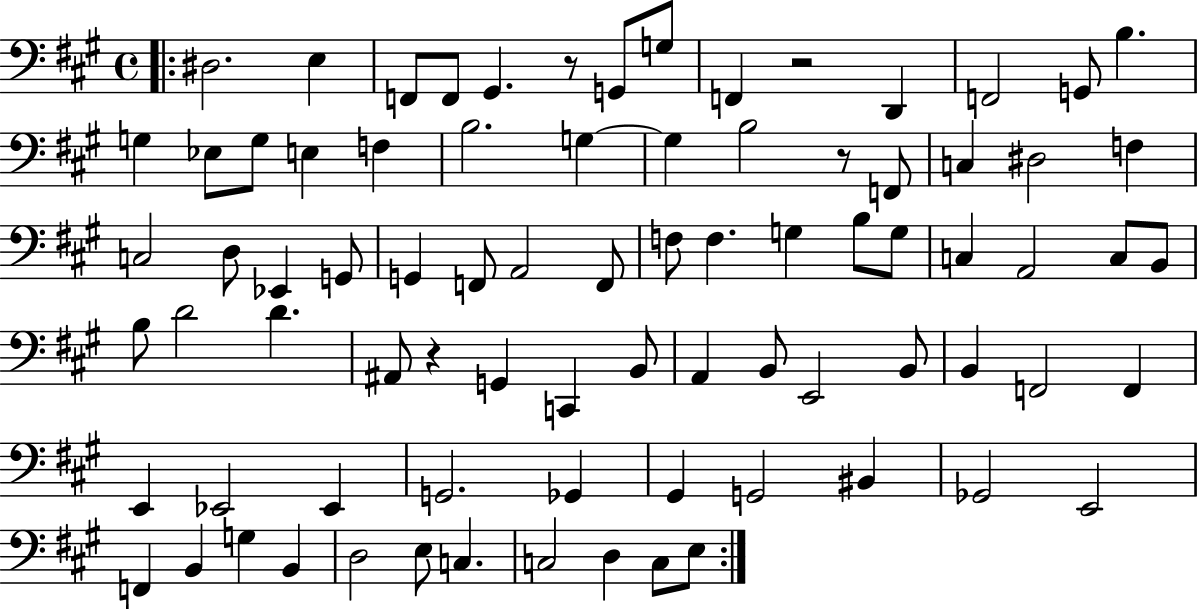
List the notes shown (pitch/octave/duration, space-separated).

D#3/h. E3/q F2/e F2/e G#2/q. R/e G2/e G3/e F2/q R/h D2/q F2/h G2/e B3/q. G3/q Eb3/e G3/e E3/q F3/q B3/h. G3/q G3/q B3/h R/e F2/e C3/q D#3/h F3/q C3/h D3/e Eb2/q G2/e G2/q F2/e A2/h F2/e F3/e F3/q. G3/q B3/e G3/e C3/q A2/h C3/e B2/e B3/e D4/h D4/q. A#2/e R/q G2/q C2/q B2/e A2/q B2/e E2/h B2/e B2/q F2/h F2/q E2/q Eb2/h Eb2/q G2/h. Gb2/q G#2/q G2/h B#2/q Gb2/h E2/h F2/q B2/q G3/q B2/q D3/h E3/e C3/q. C3/h D3/q C3/e E3/e